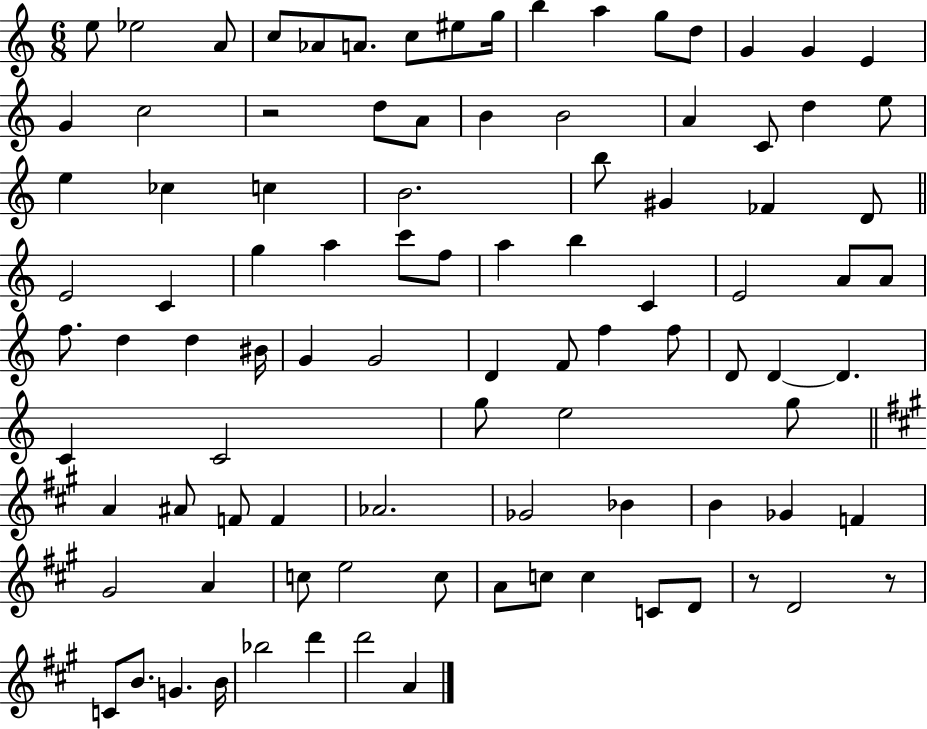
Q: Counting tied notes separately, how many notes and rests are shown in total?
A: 96